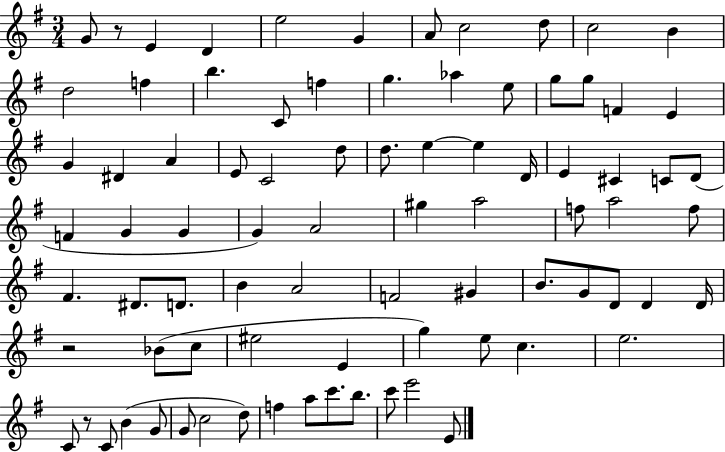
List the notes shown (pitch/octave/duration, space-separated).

G4/e R/e E4/q D4/q E5/h G4/q A4/e C5/h D5/e C5/h B4/q D5/h F5/q B5/q. C4/e F5/q G5/q. Ab5/q E5/e G5/e G5/e F4/q E4/q G4/q D#4/q A4/q E4/e C4/h D5/e D5/e. E5/q E5/q D4/s E4/q C#4/q C4/e D4/e F4/q G4/q G4/q G4/q A4/h G#5/q A5/h F5/e A5/h F5/e F#4/q. D#4/e. D4/e. B4/q A4/h F4/h G#4/q B4/e. G4/e D4/e D4/q D4/s R/h Bb4/e C5/e E#5/h E4/q G5/q E5/e C5/q. E5/h. C4/e R/e C4/e B4/q G4/e G4/e C5/h D5/e F5/q A5/e C6/e. B5/e. C6/e E6/h E4/e